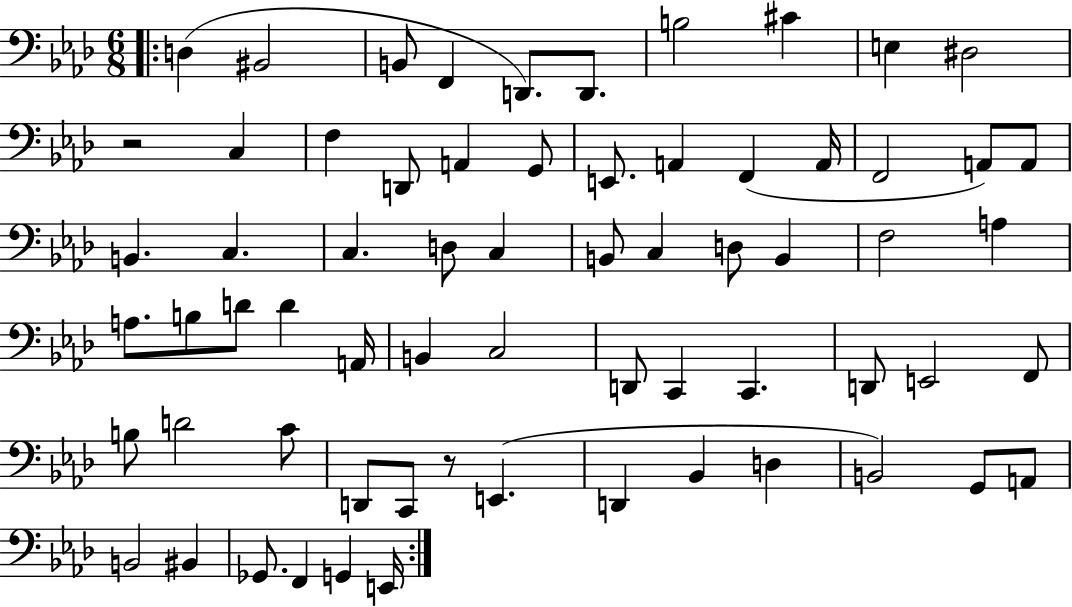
{
  \clef bass
  \numericTimeSignature
  \time 6/8
  \key aes \major
  \repeat volta 2 { \bar ".|:" d4( bis,2 | b,8 f,4 d,8.) d,8. | b2 cis'4 | e4 dis2 | \break r2 c4 | f4 d,8 a,4 g,8 | e,8. a,4 f,4( a,16 | f,2 a,8) a,8 | \break b,4. c4. | c4. d8 c4 | b,8 c4 d8 b,4 | f2 a4 | \break a8. b8 d'8 d'4 a,16 | b,4 c2 | d,8 c,4 c,4. | d,8 e,2 f,8 | \break b8 d'2 c'8 | d,8 c,8 r8 e,4.( | d,4 bes,4 d4 | b,2) g,8 a,8 | \break b,2 bis,4 | ges,8. f,4 g,4 e,16 | }
}